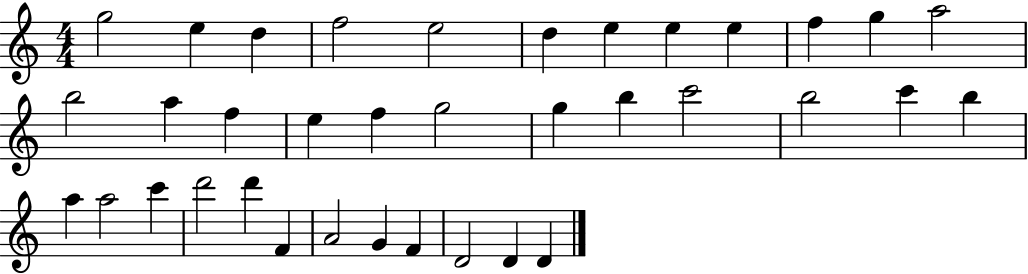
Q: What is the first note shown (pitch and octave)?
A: G5